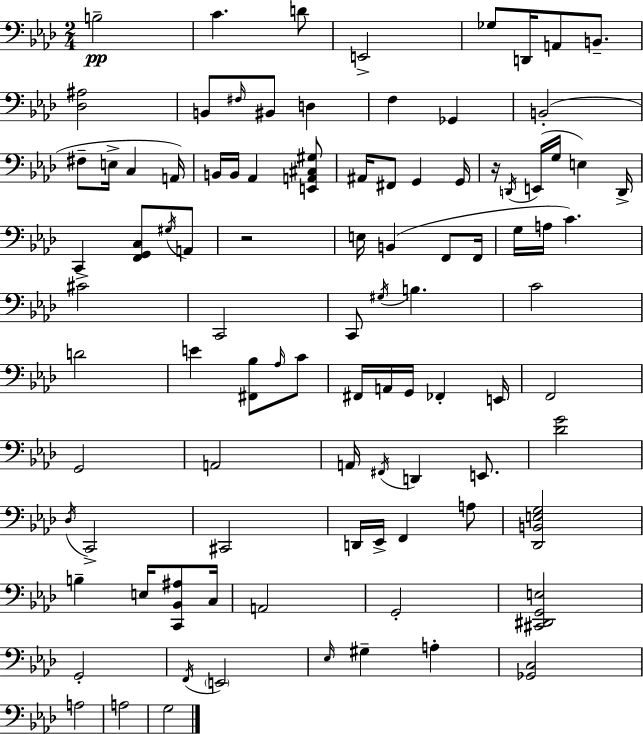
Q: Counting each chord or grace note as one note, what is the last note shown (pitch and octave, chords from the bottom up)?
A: G3